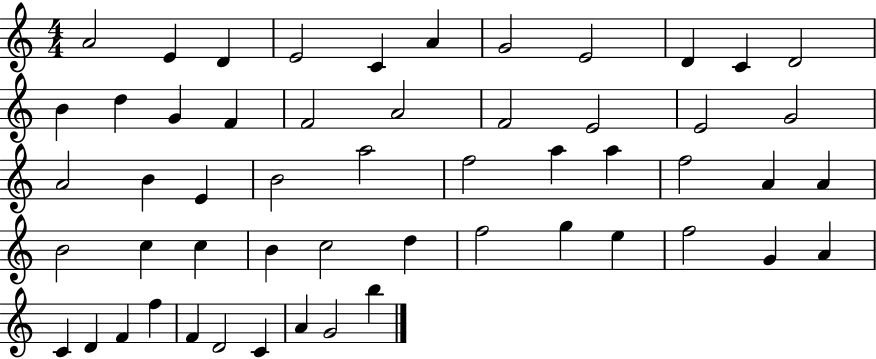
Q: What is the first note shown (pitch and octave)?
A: A4